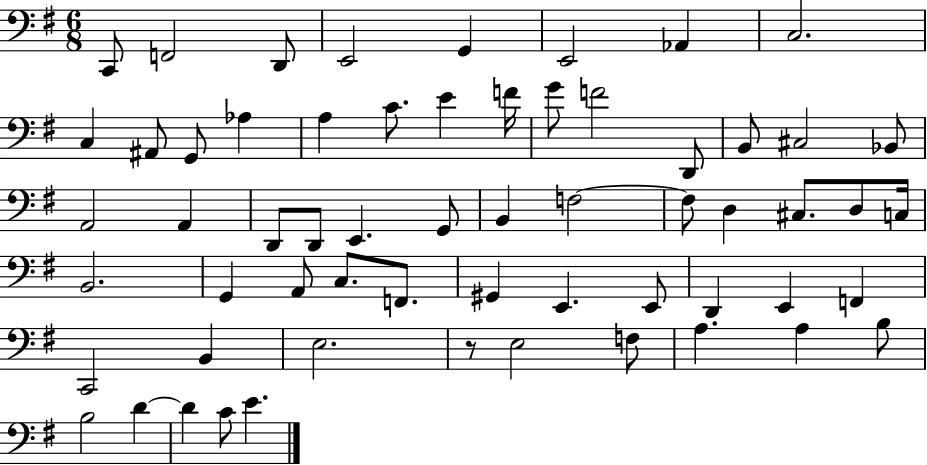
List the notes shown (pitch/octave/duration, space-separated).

C2/e F2/h D2/e E2/h G2/q E2/h Ab2/q C3/h. C3/q A#2/e G2/e Ab3/q A3/q C4/e. E4/q F4/s G4/e F4/h D2/e B2/e C#3/h Bb2/e A2/h A2/q D2/e D2/e E2/q. G2/e B2/q F3/h F3/e D3/q C#3/e. D3/e C3/s B2/h. G2/q A2/e C3/e. F2/e. G#2/q E2/q. E2/e D2/q E2/q F2/q C2/h B2/q E3/h. R/e E3/h F3/e A3/q. A3/q B3/e B3/h D4/q D4/q C4/e E4/q.